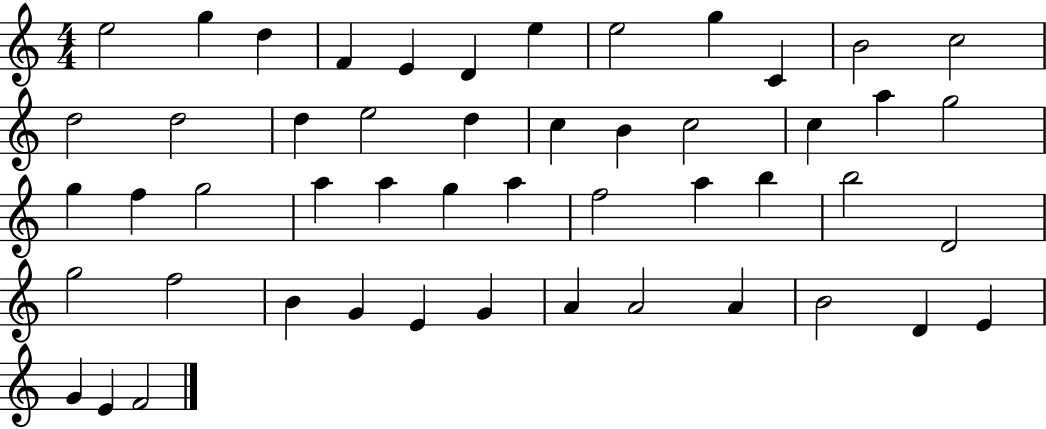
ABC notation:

X:1
T:
M:4/4
L:1/8
K:C
e4 g2 d2 | F2 E2 D2 e2 | e4 g2 C2 | B4 c4 |
d4 d4 | d2 e4 d2 | c2 B2 c4 | c2 a2 g4 |
g2 f2 g4 | a2 a2 g2 a2 | f4 a2 b2 | b4 D4 |
g4 f4 | B2 G2 E2 G2 | A2 A4 A2 | B4 D2 E2 |
G2 E2 F4 |]